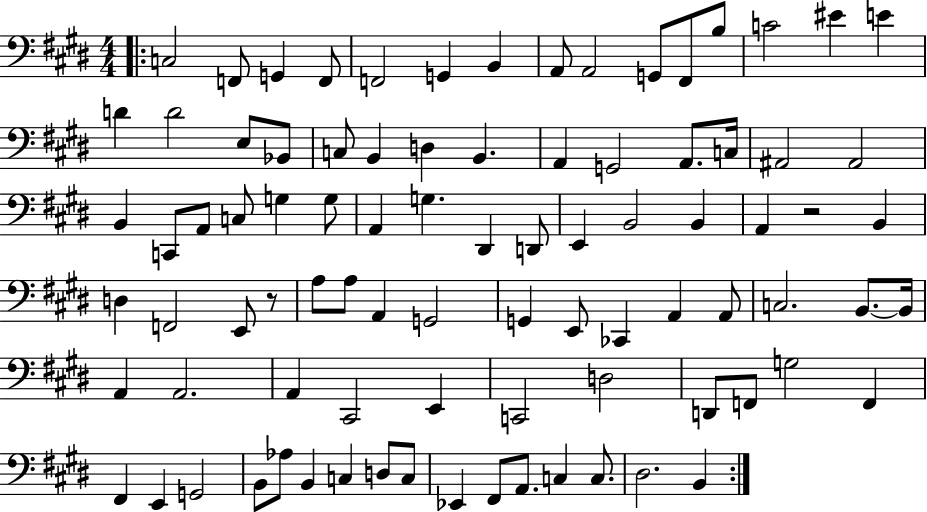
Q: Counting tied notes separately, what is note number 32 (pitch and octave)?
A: A2